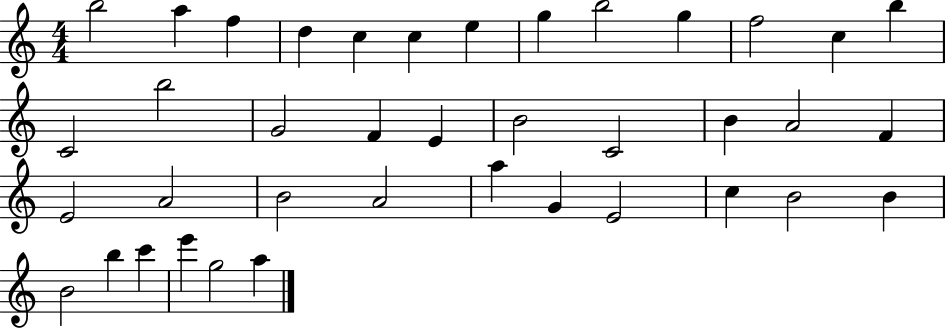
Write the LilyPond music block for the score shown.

{
  \clef treble
  \numericTimeSignature
  \time 4/4
  \key c \major
  b''2 a''4 f''4 | d''4 c''4 c''4 e''4 | g''4 b''2 g''4 | f''2 c''4 b''4 | \break c'2 b''2 | g'2 f'4 e'4 | b'2 c'2 | b'4 a'2 f'4 | \break e'2 a'2 | b'2 a'2 | a''4 g'4 e'2 | c''4 b'2 b'4 | \break b'2 b''4 c'''4 | e'''4 g''2 a''4 | \bar "|."
}